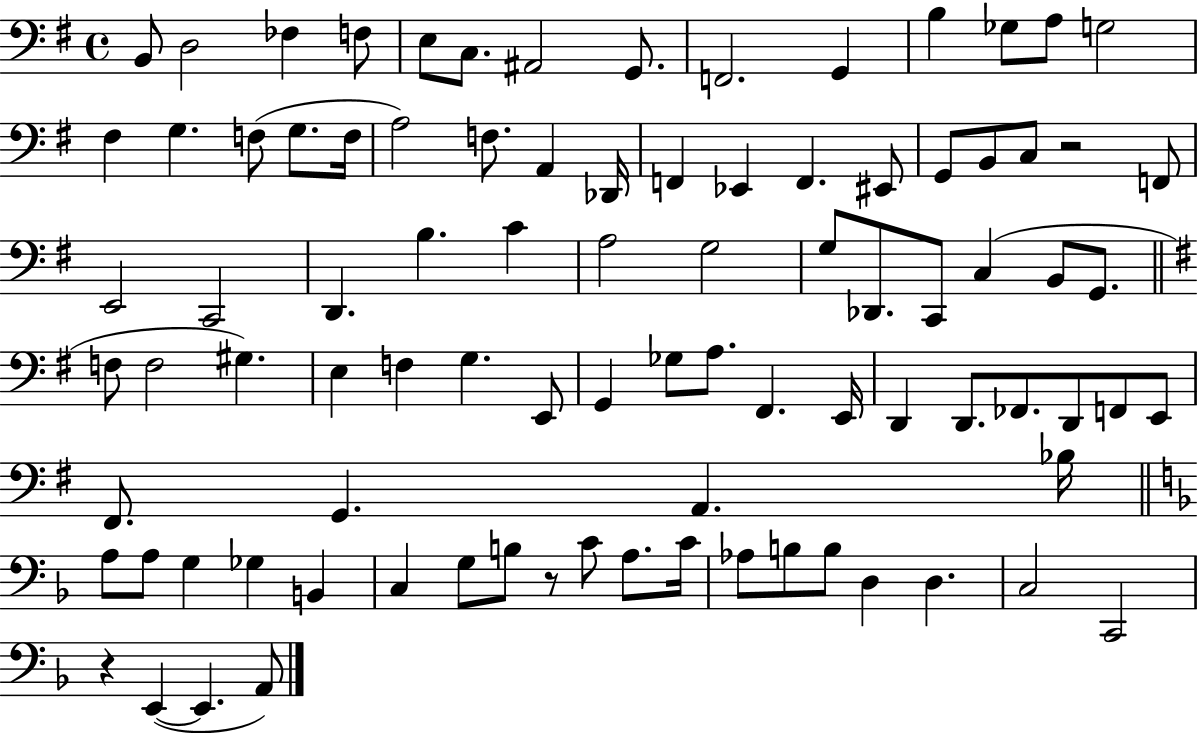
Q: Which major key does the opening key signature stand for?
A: G major